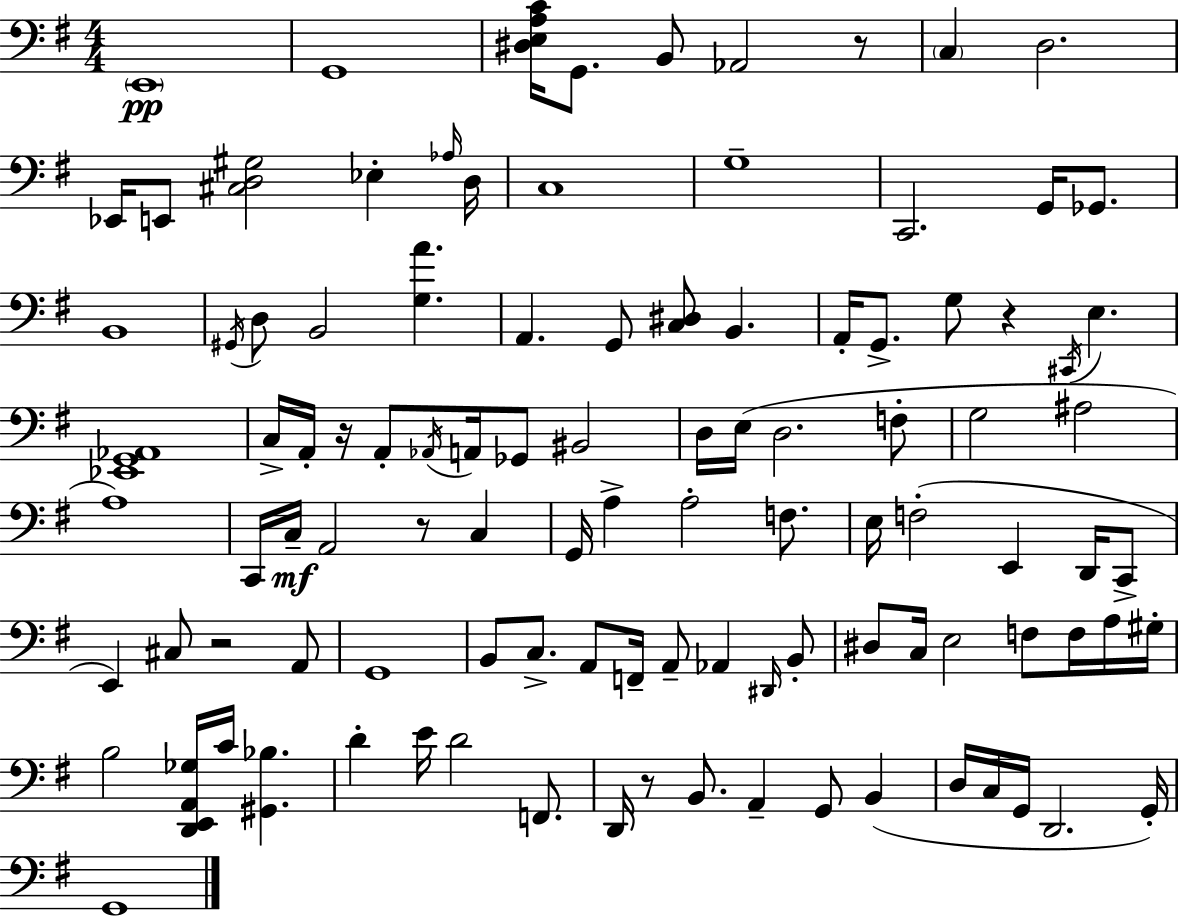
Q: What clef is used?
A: bass